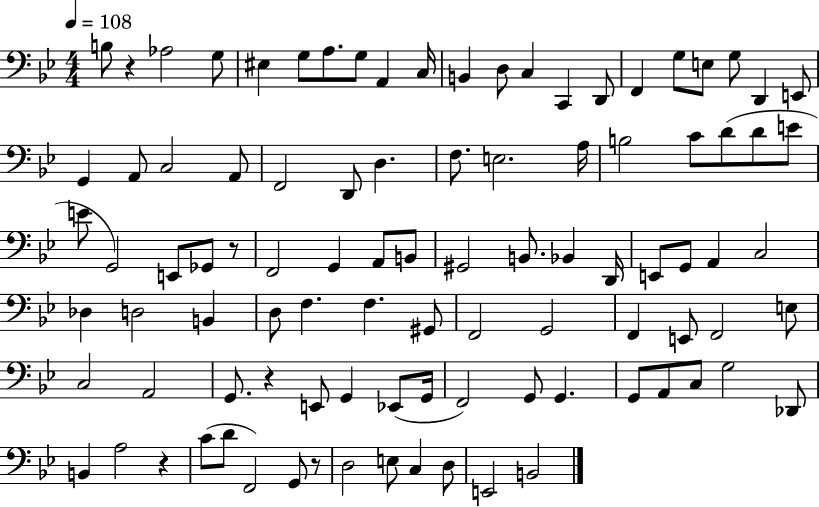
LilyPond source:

{
  \clef bass
  \numericTimeSignature
  \time 4/4
  \key bes \major
  \tempo 4 = 108
  b8 r4 aes2 g8 | eis4 g8 a8. g8 a,4 c16 | b,4 d8 c4 c,4 d,8 | f,4 g8 e8 g8 d,4 e,8 | \break g,4 a,8 c2 a,8 | f,2 d,8 d4. | f8. e2. a16 | b2 c'8 d'8( d'8 e'8 | \break e'8 g,2) e,8 ges,8 r8 | f,2 g,4 a,8 b,8 | gis,2 b,8. bes,4 d,16 | e,8 g,8 a,4 c2 | \break des4 d2 b,4 | d8 f4. f4. gis,8 | f,2 g,2 | f,4 e,8 f,2 e8 | \break c2 a,2 | g,8. r4 e,8 g,4 ees,8( g,16 | f,2) g,8 g,4. | g,8 a,8 c8 g2 des,8 | \break b,4 a2 r4 | c'8( d'8 f,2) g,8 r8 | d2 e8 c4 d8 | e,2 b,2 | \break \bar "|."
}